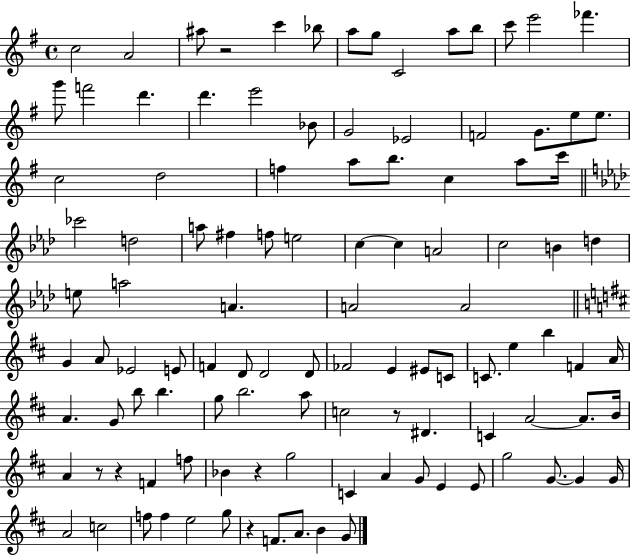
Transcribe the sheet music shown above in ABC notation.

X:1
T:
M:C
L:1/8
K:G
c4 A4 | ^a z4 c'2 _b | a g C4 a b | c' e'4 _f'3 |
g' =f'4 d'3 | d'3 e'4 _B | G4 _E4 | =F4 G3/2 e e3/2 |
c4 d4 | =f2 a b3/2 c2 a c'/2 ||
K:Ab
_c'4 =d4 | =a ^f2 =f =e4 | c2- c2 =A4 | c4 =B2 =d2 |
=e =a4 =A3 | =A4 =A4 ||
K:D
G2 A _E4 =E | =F2 D D4 D | _F4 E2 ^E =C | =C3/2 e2 b2 =F2 A/2 |
A3 G b b3 | g b6 a | =c4 z ^D3 | =C2 A4- A3/2 B/2 |
A2 z z2 =F2 =f | _B2 z2 g4 | =C2 A2 G E2 E | g4 G3/2- G2 G/2 |
A4 =c4 | =f =f2 e4 g | z2 =F3/2 A3/2 B2 G |]